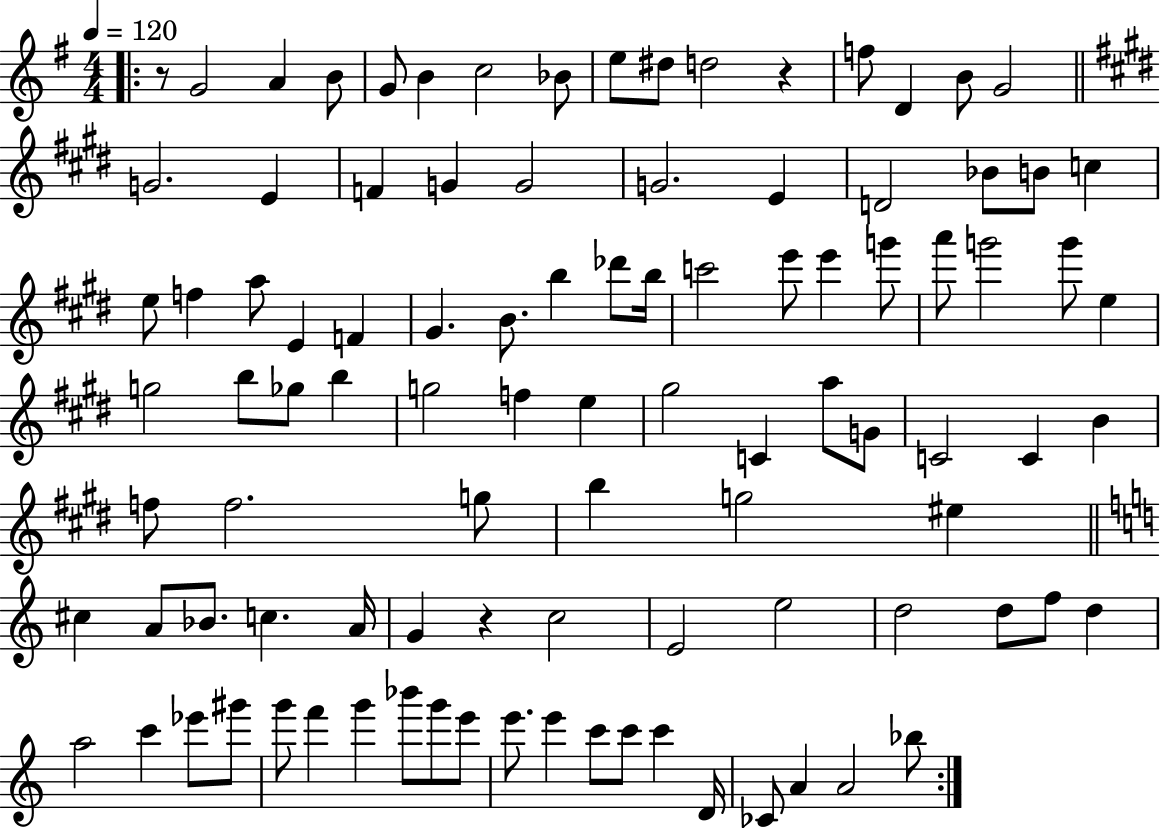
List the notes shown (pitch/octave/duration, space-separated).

R/e G4/h A4/q B4/e G4/e B4/q C5/h Bb4/e E5/e D#5/e D5/h R/q F5/e D4/q B4/e G4/h G4/h. E4/q F4/q G4/q G4/h G4/h. E4/q D4/h Bb4/e B4/e C5/q E5/e F5/q A5/e E4/q F4/q G#4/q. B4/e. B5/q Db6/e B5/s C6/h E6/e E6/q G6/e A6/e G6/h G6/e E5/q G5/h B5/e Gb5/e B5/q G5/h F5/q E5/q G#5/h C4/q A5/e G4/e C4/h C4/q B4/q F5/e F5/h. G5/e B5/q G5/h E#5/q C#5/q A4/e Bb4/e. C5/q. A4/s G4/q R/q C5/h E4/h E5/h D5/h D5/e F5/e D5/q A5/h C6/q Eb6/e G#6/e G6/e F6/q G6/q Bb6/e G6/e E6/e E6/e. E6/q C6/e C6/e C6/q D4/s Cb4/e A4/q A4/h Bb5/e